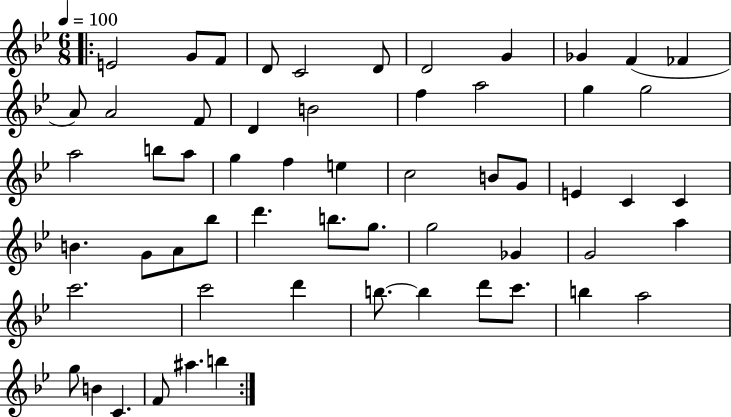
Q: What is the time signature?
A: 6/8